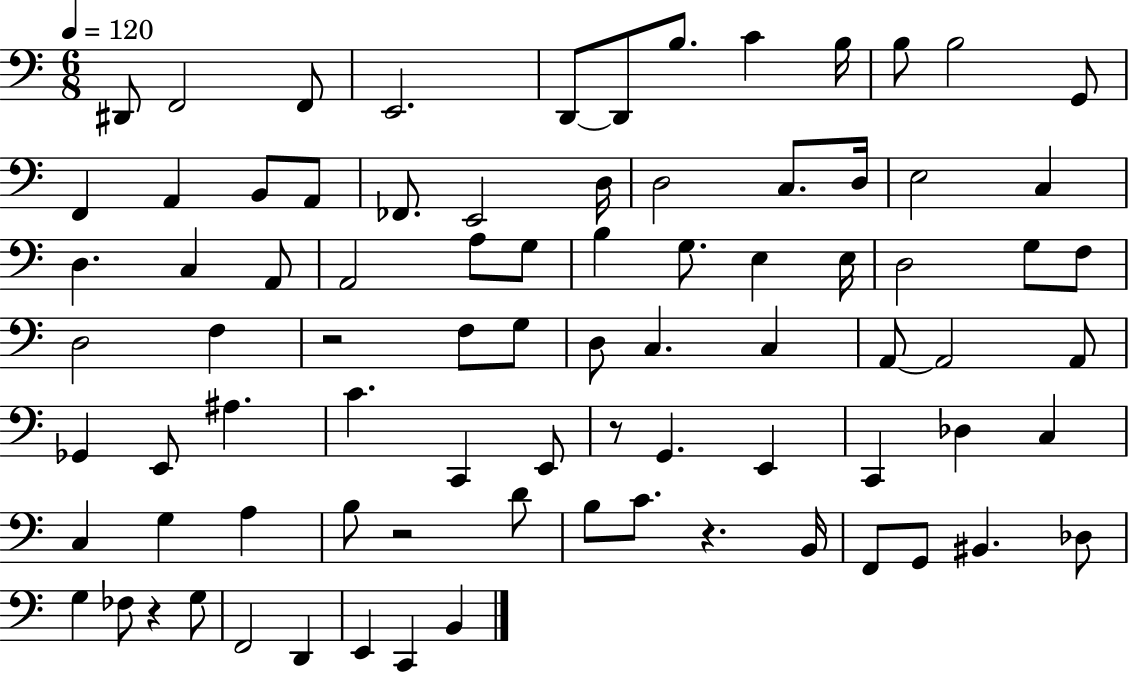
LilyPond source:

{
  \clef bass
  \numericTimeSignature
  \time 6/8
  \key c \major
  \tempo 4 = 120
  dis,8 f,2 f,8 | e,2. | d,8~ d,8 b8. c'4 b16 | b8 b2 g,8 | \break f,4 a,4 b,8 a,8 | fes,8. e,2 d16 | d2 c8. d16 | e2 c4 | \break d4. c4 a,8 | a,2 a8 g8 | b4 g8. e4 e16 | d2 g8 f8 | \break d2 f4 | r2 f8 g8 | d8 c4. c4 | a,8~ a,2 a,8 | \break ges,4 e,8 ais4. | c'4. c,4 e,8 | r8 g,4. e,4 | c,4 des4 c4 | \break c4 g4 a4 | b8 r2 d'8 | b8 c'8. r4. b,16 | f,8 g,8 bis,4. des8 | \break g4 fes8 r4 g8 | f,2 d,4 | e,4 c,4 b,4 | \bar "|."
}